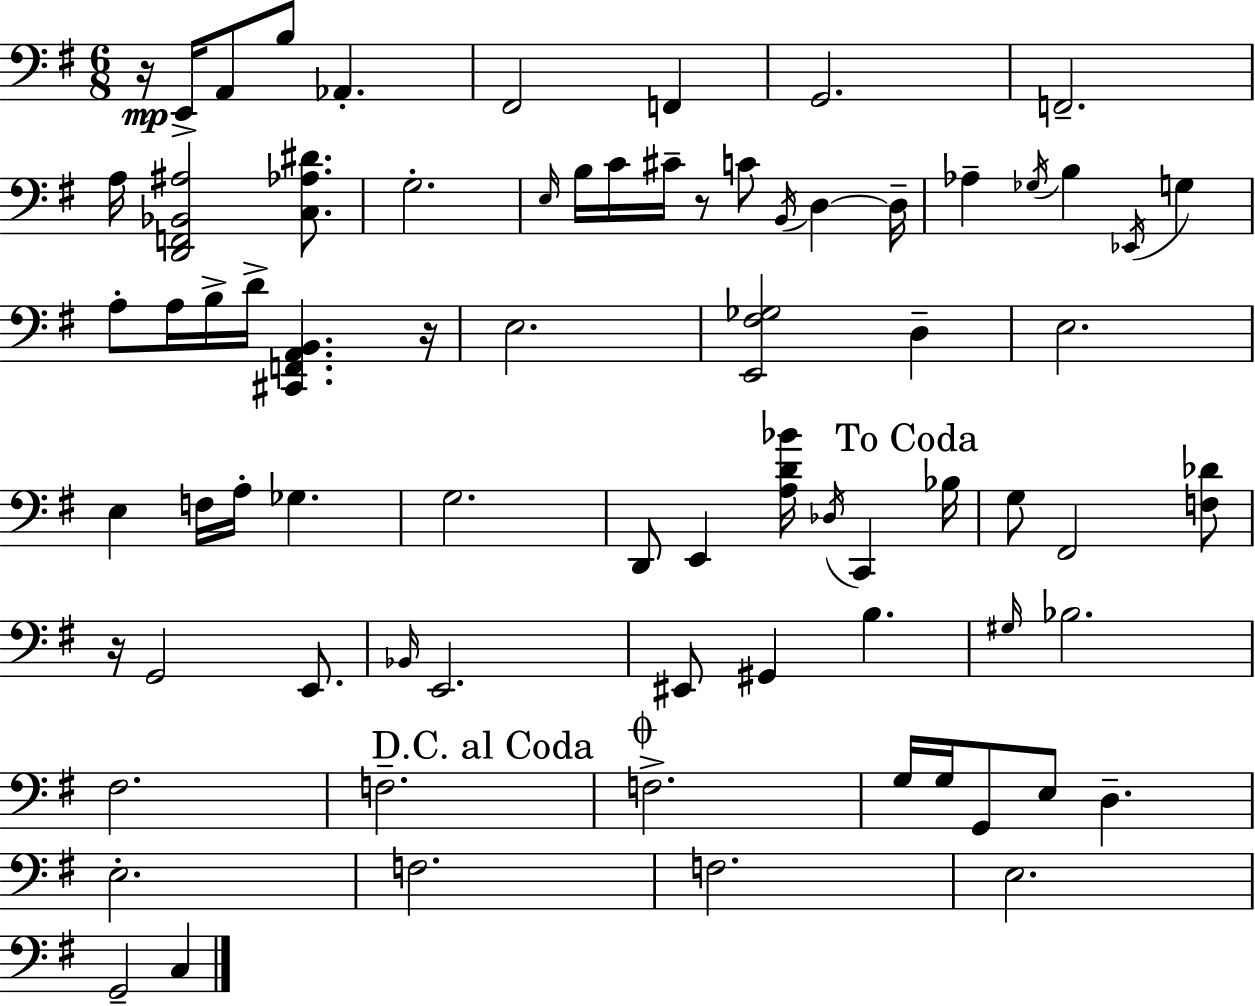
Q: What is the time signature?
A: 6/8